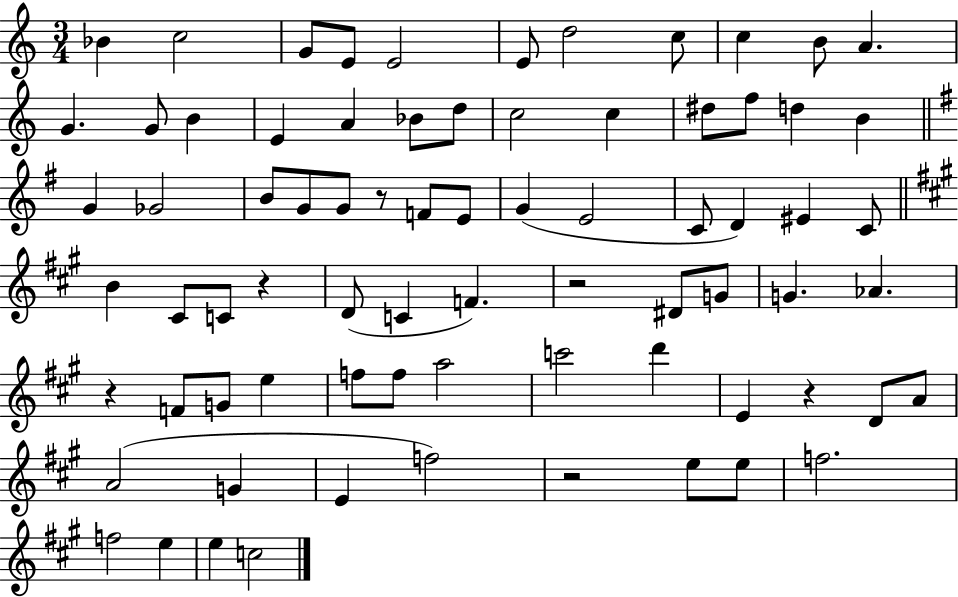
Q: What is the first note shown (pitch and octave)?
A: Bb4